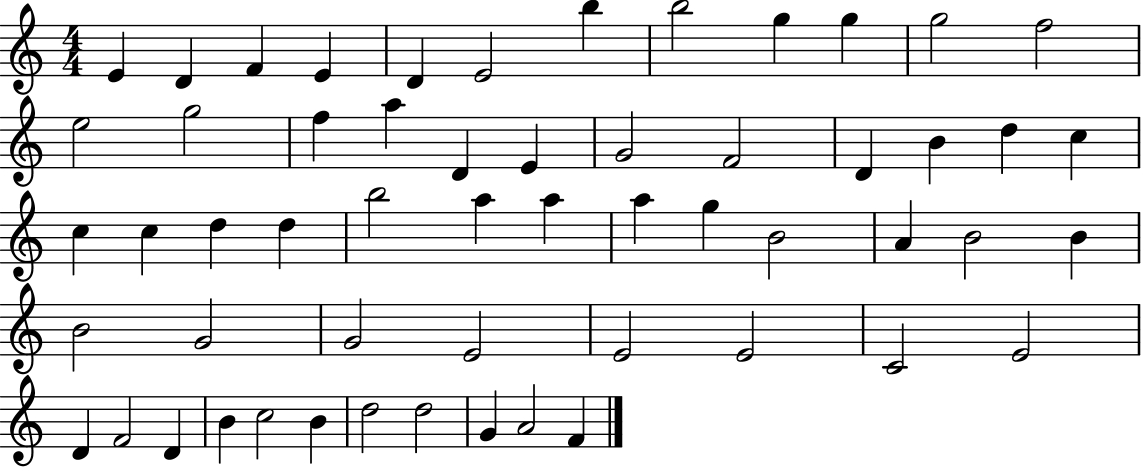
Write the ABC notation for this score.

X:1
T:
M:4/4
L:1/8
K:C
E2 D2 F2 E2 | D2 E4 b2 | b4 g2 g2 | g4 f4 |
e4 g4 | f2 a2 D2 E2 | G4 F4 | D2 B2 d2 c2 |
c2 c2 d2 d2 | b4 a2 a2 | a2 g2 B4 | A2 B4 B2 |
B4 G4 | G4 E4 | E4 E4 | C4 E4 |
D2 F4 D2 | B2 c4 B2 | d4 d4 | G2 A4 F2 |]